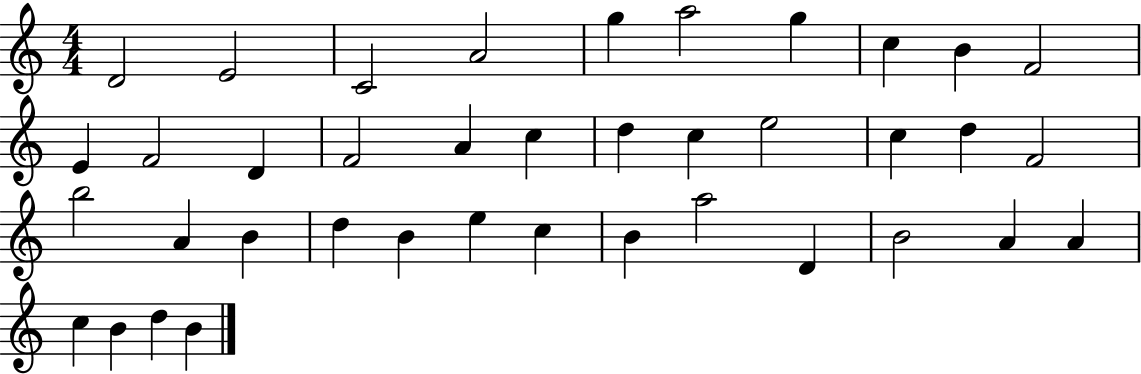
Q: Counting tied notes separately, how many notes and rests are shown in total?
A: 39